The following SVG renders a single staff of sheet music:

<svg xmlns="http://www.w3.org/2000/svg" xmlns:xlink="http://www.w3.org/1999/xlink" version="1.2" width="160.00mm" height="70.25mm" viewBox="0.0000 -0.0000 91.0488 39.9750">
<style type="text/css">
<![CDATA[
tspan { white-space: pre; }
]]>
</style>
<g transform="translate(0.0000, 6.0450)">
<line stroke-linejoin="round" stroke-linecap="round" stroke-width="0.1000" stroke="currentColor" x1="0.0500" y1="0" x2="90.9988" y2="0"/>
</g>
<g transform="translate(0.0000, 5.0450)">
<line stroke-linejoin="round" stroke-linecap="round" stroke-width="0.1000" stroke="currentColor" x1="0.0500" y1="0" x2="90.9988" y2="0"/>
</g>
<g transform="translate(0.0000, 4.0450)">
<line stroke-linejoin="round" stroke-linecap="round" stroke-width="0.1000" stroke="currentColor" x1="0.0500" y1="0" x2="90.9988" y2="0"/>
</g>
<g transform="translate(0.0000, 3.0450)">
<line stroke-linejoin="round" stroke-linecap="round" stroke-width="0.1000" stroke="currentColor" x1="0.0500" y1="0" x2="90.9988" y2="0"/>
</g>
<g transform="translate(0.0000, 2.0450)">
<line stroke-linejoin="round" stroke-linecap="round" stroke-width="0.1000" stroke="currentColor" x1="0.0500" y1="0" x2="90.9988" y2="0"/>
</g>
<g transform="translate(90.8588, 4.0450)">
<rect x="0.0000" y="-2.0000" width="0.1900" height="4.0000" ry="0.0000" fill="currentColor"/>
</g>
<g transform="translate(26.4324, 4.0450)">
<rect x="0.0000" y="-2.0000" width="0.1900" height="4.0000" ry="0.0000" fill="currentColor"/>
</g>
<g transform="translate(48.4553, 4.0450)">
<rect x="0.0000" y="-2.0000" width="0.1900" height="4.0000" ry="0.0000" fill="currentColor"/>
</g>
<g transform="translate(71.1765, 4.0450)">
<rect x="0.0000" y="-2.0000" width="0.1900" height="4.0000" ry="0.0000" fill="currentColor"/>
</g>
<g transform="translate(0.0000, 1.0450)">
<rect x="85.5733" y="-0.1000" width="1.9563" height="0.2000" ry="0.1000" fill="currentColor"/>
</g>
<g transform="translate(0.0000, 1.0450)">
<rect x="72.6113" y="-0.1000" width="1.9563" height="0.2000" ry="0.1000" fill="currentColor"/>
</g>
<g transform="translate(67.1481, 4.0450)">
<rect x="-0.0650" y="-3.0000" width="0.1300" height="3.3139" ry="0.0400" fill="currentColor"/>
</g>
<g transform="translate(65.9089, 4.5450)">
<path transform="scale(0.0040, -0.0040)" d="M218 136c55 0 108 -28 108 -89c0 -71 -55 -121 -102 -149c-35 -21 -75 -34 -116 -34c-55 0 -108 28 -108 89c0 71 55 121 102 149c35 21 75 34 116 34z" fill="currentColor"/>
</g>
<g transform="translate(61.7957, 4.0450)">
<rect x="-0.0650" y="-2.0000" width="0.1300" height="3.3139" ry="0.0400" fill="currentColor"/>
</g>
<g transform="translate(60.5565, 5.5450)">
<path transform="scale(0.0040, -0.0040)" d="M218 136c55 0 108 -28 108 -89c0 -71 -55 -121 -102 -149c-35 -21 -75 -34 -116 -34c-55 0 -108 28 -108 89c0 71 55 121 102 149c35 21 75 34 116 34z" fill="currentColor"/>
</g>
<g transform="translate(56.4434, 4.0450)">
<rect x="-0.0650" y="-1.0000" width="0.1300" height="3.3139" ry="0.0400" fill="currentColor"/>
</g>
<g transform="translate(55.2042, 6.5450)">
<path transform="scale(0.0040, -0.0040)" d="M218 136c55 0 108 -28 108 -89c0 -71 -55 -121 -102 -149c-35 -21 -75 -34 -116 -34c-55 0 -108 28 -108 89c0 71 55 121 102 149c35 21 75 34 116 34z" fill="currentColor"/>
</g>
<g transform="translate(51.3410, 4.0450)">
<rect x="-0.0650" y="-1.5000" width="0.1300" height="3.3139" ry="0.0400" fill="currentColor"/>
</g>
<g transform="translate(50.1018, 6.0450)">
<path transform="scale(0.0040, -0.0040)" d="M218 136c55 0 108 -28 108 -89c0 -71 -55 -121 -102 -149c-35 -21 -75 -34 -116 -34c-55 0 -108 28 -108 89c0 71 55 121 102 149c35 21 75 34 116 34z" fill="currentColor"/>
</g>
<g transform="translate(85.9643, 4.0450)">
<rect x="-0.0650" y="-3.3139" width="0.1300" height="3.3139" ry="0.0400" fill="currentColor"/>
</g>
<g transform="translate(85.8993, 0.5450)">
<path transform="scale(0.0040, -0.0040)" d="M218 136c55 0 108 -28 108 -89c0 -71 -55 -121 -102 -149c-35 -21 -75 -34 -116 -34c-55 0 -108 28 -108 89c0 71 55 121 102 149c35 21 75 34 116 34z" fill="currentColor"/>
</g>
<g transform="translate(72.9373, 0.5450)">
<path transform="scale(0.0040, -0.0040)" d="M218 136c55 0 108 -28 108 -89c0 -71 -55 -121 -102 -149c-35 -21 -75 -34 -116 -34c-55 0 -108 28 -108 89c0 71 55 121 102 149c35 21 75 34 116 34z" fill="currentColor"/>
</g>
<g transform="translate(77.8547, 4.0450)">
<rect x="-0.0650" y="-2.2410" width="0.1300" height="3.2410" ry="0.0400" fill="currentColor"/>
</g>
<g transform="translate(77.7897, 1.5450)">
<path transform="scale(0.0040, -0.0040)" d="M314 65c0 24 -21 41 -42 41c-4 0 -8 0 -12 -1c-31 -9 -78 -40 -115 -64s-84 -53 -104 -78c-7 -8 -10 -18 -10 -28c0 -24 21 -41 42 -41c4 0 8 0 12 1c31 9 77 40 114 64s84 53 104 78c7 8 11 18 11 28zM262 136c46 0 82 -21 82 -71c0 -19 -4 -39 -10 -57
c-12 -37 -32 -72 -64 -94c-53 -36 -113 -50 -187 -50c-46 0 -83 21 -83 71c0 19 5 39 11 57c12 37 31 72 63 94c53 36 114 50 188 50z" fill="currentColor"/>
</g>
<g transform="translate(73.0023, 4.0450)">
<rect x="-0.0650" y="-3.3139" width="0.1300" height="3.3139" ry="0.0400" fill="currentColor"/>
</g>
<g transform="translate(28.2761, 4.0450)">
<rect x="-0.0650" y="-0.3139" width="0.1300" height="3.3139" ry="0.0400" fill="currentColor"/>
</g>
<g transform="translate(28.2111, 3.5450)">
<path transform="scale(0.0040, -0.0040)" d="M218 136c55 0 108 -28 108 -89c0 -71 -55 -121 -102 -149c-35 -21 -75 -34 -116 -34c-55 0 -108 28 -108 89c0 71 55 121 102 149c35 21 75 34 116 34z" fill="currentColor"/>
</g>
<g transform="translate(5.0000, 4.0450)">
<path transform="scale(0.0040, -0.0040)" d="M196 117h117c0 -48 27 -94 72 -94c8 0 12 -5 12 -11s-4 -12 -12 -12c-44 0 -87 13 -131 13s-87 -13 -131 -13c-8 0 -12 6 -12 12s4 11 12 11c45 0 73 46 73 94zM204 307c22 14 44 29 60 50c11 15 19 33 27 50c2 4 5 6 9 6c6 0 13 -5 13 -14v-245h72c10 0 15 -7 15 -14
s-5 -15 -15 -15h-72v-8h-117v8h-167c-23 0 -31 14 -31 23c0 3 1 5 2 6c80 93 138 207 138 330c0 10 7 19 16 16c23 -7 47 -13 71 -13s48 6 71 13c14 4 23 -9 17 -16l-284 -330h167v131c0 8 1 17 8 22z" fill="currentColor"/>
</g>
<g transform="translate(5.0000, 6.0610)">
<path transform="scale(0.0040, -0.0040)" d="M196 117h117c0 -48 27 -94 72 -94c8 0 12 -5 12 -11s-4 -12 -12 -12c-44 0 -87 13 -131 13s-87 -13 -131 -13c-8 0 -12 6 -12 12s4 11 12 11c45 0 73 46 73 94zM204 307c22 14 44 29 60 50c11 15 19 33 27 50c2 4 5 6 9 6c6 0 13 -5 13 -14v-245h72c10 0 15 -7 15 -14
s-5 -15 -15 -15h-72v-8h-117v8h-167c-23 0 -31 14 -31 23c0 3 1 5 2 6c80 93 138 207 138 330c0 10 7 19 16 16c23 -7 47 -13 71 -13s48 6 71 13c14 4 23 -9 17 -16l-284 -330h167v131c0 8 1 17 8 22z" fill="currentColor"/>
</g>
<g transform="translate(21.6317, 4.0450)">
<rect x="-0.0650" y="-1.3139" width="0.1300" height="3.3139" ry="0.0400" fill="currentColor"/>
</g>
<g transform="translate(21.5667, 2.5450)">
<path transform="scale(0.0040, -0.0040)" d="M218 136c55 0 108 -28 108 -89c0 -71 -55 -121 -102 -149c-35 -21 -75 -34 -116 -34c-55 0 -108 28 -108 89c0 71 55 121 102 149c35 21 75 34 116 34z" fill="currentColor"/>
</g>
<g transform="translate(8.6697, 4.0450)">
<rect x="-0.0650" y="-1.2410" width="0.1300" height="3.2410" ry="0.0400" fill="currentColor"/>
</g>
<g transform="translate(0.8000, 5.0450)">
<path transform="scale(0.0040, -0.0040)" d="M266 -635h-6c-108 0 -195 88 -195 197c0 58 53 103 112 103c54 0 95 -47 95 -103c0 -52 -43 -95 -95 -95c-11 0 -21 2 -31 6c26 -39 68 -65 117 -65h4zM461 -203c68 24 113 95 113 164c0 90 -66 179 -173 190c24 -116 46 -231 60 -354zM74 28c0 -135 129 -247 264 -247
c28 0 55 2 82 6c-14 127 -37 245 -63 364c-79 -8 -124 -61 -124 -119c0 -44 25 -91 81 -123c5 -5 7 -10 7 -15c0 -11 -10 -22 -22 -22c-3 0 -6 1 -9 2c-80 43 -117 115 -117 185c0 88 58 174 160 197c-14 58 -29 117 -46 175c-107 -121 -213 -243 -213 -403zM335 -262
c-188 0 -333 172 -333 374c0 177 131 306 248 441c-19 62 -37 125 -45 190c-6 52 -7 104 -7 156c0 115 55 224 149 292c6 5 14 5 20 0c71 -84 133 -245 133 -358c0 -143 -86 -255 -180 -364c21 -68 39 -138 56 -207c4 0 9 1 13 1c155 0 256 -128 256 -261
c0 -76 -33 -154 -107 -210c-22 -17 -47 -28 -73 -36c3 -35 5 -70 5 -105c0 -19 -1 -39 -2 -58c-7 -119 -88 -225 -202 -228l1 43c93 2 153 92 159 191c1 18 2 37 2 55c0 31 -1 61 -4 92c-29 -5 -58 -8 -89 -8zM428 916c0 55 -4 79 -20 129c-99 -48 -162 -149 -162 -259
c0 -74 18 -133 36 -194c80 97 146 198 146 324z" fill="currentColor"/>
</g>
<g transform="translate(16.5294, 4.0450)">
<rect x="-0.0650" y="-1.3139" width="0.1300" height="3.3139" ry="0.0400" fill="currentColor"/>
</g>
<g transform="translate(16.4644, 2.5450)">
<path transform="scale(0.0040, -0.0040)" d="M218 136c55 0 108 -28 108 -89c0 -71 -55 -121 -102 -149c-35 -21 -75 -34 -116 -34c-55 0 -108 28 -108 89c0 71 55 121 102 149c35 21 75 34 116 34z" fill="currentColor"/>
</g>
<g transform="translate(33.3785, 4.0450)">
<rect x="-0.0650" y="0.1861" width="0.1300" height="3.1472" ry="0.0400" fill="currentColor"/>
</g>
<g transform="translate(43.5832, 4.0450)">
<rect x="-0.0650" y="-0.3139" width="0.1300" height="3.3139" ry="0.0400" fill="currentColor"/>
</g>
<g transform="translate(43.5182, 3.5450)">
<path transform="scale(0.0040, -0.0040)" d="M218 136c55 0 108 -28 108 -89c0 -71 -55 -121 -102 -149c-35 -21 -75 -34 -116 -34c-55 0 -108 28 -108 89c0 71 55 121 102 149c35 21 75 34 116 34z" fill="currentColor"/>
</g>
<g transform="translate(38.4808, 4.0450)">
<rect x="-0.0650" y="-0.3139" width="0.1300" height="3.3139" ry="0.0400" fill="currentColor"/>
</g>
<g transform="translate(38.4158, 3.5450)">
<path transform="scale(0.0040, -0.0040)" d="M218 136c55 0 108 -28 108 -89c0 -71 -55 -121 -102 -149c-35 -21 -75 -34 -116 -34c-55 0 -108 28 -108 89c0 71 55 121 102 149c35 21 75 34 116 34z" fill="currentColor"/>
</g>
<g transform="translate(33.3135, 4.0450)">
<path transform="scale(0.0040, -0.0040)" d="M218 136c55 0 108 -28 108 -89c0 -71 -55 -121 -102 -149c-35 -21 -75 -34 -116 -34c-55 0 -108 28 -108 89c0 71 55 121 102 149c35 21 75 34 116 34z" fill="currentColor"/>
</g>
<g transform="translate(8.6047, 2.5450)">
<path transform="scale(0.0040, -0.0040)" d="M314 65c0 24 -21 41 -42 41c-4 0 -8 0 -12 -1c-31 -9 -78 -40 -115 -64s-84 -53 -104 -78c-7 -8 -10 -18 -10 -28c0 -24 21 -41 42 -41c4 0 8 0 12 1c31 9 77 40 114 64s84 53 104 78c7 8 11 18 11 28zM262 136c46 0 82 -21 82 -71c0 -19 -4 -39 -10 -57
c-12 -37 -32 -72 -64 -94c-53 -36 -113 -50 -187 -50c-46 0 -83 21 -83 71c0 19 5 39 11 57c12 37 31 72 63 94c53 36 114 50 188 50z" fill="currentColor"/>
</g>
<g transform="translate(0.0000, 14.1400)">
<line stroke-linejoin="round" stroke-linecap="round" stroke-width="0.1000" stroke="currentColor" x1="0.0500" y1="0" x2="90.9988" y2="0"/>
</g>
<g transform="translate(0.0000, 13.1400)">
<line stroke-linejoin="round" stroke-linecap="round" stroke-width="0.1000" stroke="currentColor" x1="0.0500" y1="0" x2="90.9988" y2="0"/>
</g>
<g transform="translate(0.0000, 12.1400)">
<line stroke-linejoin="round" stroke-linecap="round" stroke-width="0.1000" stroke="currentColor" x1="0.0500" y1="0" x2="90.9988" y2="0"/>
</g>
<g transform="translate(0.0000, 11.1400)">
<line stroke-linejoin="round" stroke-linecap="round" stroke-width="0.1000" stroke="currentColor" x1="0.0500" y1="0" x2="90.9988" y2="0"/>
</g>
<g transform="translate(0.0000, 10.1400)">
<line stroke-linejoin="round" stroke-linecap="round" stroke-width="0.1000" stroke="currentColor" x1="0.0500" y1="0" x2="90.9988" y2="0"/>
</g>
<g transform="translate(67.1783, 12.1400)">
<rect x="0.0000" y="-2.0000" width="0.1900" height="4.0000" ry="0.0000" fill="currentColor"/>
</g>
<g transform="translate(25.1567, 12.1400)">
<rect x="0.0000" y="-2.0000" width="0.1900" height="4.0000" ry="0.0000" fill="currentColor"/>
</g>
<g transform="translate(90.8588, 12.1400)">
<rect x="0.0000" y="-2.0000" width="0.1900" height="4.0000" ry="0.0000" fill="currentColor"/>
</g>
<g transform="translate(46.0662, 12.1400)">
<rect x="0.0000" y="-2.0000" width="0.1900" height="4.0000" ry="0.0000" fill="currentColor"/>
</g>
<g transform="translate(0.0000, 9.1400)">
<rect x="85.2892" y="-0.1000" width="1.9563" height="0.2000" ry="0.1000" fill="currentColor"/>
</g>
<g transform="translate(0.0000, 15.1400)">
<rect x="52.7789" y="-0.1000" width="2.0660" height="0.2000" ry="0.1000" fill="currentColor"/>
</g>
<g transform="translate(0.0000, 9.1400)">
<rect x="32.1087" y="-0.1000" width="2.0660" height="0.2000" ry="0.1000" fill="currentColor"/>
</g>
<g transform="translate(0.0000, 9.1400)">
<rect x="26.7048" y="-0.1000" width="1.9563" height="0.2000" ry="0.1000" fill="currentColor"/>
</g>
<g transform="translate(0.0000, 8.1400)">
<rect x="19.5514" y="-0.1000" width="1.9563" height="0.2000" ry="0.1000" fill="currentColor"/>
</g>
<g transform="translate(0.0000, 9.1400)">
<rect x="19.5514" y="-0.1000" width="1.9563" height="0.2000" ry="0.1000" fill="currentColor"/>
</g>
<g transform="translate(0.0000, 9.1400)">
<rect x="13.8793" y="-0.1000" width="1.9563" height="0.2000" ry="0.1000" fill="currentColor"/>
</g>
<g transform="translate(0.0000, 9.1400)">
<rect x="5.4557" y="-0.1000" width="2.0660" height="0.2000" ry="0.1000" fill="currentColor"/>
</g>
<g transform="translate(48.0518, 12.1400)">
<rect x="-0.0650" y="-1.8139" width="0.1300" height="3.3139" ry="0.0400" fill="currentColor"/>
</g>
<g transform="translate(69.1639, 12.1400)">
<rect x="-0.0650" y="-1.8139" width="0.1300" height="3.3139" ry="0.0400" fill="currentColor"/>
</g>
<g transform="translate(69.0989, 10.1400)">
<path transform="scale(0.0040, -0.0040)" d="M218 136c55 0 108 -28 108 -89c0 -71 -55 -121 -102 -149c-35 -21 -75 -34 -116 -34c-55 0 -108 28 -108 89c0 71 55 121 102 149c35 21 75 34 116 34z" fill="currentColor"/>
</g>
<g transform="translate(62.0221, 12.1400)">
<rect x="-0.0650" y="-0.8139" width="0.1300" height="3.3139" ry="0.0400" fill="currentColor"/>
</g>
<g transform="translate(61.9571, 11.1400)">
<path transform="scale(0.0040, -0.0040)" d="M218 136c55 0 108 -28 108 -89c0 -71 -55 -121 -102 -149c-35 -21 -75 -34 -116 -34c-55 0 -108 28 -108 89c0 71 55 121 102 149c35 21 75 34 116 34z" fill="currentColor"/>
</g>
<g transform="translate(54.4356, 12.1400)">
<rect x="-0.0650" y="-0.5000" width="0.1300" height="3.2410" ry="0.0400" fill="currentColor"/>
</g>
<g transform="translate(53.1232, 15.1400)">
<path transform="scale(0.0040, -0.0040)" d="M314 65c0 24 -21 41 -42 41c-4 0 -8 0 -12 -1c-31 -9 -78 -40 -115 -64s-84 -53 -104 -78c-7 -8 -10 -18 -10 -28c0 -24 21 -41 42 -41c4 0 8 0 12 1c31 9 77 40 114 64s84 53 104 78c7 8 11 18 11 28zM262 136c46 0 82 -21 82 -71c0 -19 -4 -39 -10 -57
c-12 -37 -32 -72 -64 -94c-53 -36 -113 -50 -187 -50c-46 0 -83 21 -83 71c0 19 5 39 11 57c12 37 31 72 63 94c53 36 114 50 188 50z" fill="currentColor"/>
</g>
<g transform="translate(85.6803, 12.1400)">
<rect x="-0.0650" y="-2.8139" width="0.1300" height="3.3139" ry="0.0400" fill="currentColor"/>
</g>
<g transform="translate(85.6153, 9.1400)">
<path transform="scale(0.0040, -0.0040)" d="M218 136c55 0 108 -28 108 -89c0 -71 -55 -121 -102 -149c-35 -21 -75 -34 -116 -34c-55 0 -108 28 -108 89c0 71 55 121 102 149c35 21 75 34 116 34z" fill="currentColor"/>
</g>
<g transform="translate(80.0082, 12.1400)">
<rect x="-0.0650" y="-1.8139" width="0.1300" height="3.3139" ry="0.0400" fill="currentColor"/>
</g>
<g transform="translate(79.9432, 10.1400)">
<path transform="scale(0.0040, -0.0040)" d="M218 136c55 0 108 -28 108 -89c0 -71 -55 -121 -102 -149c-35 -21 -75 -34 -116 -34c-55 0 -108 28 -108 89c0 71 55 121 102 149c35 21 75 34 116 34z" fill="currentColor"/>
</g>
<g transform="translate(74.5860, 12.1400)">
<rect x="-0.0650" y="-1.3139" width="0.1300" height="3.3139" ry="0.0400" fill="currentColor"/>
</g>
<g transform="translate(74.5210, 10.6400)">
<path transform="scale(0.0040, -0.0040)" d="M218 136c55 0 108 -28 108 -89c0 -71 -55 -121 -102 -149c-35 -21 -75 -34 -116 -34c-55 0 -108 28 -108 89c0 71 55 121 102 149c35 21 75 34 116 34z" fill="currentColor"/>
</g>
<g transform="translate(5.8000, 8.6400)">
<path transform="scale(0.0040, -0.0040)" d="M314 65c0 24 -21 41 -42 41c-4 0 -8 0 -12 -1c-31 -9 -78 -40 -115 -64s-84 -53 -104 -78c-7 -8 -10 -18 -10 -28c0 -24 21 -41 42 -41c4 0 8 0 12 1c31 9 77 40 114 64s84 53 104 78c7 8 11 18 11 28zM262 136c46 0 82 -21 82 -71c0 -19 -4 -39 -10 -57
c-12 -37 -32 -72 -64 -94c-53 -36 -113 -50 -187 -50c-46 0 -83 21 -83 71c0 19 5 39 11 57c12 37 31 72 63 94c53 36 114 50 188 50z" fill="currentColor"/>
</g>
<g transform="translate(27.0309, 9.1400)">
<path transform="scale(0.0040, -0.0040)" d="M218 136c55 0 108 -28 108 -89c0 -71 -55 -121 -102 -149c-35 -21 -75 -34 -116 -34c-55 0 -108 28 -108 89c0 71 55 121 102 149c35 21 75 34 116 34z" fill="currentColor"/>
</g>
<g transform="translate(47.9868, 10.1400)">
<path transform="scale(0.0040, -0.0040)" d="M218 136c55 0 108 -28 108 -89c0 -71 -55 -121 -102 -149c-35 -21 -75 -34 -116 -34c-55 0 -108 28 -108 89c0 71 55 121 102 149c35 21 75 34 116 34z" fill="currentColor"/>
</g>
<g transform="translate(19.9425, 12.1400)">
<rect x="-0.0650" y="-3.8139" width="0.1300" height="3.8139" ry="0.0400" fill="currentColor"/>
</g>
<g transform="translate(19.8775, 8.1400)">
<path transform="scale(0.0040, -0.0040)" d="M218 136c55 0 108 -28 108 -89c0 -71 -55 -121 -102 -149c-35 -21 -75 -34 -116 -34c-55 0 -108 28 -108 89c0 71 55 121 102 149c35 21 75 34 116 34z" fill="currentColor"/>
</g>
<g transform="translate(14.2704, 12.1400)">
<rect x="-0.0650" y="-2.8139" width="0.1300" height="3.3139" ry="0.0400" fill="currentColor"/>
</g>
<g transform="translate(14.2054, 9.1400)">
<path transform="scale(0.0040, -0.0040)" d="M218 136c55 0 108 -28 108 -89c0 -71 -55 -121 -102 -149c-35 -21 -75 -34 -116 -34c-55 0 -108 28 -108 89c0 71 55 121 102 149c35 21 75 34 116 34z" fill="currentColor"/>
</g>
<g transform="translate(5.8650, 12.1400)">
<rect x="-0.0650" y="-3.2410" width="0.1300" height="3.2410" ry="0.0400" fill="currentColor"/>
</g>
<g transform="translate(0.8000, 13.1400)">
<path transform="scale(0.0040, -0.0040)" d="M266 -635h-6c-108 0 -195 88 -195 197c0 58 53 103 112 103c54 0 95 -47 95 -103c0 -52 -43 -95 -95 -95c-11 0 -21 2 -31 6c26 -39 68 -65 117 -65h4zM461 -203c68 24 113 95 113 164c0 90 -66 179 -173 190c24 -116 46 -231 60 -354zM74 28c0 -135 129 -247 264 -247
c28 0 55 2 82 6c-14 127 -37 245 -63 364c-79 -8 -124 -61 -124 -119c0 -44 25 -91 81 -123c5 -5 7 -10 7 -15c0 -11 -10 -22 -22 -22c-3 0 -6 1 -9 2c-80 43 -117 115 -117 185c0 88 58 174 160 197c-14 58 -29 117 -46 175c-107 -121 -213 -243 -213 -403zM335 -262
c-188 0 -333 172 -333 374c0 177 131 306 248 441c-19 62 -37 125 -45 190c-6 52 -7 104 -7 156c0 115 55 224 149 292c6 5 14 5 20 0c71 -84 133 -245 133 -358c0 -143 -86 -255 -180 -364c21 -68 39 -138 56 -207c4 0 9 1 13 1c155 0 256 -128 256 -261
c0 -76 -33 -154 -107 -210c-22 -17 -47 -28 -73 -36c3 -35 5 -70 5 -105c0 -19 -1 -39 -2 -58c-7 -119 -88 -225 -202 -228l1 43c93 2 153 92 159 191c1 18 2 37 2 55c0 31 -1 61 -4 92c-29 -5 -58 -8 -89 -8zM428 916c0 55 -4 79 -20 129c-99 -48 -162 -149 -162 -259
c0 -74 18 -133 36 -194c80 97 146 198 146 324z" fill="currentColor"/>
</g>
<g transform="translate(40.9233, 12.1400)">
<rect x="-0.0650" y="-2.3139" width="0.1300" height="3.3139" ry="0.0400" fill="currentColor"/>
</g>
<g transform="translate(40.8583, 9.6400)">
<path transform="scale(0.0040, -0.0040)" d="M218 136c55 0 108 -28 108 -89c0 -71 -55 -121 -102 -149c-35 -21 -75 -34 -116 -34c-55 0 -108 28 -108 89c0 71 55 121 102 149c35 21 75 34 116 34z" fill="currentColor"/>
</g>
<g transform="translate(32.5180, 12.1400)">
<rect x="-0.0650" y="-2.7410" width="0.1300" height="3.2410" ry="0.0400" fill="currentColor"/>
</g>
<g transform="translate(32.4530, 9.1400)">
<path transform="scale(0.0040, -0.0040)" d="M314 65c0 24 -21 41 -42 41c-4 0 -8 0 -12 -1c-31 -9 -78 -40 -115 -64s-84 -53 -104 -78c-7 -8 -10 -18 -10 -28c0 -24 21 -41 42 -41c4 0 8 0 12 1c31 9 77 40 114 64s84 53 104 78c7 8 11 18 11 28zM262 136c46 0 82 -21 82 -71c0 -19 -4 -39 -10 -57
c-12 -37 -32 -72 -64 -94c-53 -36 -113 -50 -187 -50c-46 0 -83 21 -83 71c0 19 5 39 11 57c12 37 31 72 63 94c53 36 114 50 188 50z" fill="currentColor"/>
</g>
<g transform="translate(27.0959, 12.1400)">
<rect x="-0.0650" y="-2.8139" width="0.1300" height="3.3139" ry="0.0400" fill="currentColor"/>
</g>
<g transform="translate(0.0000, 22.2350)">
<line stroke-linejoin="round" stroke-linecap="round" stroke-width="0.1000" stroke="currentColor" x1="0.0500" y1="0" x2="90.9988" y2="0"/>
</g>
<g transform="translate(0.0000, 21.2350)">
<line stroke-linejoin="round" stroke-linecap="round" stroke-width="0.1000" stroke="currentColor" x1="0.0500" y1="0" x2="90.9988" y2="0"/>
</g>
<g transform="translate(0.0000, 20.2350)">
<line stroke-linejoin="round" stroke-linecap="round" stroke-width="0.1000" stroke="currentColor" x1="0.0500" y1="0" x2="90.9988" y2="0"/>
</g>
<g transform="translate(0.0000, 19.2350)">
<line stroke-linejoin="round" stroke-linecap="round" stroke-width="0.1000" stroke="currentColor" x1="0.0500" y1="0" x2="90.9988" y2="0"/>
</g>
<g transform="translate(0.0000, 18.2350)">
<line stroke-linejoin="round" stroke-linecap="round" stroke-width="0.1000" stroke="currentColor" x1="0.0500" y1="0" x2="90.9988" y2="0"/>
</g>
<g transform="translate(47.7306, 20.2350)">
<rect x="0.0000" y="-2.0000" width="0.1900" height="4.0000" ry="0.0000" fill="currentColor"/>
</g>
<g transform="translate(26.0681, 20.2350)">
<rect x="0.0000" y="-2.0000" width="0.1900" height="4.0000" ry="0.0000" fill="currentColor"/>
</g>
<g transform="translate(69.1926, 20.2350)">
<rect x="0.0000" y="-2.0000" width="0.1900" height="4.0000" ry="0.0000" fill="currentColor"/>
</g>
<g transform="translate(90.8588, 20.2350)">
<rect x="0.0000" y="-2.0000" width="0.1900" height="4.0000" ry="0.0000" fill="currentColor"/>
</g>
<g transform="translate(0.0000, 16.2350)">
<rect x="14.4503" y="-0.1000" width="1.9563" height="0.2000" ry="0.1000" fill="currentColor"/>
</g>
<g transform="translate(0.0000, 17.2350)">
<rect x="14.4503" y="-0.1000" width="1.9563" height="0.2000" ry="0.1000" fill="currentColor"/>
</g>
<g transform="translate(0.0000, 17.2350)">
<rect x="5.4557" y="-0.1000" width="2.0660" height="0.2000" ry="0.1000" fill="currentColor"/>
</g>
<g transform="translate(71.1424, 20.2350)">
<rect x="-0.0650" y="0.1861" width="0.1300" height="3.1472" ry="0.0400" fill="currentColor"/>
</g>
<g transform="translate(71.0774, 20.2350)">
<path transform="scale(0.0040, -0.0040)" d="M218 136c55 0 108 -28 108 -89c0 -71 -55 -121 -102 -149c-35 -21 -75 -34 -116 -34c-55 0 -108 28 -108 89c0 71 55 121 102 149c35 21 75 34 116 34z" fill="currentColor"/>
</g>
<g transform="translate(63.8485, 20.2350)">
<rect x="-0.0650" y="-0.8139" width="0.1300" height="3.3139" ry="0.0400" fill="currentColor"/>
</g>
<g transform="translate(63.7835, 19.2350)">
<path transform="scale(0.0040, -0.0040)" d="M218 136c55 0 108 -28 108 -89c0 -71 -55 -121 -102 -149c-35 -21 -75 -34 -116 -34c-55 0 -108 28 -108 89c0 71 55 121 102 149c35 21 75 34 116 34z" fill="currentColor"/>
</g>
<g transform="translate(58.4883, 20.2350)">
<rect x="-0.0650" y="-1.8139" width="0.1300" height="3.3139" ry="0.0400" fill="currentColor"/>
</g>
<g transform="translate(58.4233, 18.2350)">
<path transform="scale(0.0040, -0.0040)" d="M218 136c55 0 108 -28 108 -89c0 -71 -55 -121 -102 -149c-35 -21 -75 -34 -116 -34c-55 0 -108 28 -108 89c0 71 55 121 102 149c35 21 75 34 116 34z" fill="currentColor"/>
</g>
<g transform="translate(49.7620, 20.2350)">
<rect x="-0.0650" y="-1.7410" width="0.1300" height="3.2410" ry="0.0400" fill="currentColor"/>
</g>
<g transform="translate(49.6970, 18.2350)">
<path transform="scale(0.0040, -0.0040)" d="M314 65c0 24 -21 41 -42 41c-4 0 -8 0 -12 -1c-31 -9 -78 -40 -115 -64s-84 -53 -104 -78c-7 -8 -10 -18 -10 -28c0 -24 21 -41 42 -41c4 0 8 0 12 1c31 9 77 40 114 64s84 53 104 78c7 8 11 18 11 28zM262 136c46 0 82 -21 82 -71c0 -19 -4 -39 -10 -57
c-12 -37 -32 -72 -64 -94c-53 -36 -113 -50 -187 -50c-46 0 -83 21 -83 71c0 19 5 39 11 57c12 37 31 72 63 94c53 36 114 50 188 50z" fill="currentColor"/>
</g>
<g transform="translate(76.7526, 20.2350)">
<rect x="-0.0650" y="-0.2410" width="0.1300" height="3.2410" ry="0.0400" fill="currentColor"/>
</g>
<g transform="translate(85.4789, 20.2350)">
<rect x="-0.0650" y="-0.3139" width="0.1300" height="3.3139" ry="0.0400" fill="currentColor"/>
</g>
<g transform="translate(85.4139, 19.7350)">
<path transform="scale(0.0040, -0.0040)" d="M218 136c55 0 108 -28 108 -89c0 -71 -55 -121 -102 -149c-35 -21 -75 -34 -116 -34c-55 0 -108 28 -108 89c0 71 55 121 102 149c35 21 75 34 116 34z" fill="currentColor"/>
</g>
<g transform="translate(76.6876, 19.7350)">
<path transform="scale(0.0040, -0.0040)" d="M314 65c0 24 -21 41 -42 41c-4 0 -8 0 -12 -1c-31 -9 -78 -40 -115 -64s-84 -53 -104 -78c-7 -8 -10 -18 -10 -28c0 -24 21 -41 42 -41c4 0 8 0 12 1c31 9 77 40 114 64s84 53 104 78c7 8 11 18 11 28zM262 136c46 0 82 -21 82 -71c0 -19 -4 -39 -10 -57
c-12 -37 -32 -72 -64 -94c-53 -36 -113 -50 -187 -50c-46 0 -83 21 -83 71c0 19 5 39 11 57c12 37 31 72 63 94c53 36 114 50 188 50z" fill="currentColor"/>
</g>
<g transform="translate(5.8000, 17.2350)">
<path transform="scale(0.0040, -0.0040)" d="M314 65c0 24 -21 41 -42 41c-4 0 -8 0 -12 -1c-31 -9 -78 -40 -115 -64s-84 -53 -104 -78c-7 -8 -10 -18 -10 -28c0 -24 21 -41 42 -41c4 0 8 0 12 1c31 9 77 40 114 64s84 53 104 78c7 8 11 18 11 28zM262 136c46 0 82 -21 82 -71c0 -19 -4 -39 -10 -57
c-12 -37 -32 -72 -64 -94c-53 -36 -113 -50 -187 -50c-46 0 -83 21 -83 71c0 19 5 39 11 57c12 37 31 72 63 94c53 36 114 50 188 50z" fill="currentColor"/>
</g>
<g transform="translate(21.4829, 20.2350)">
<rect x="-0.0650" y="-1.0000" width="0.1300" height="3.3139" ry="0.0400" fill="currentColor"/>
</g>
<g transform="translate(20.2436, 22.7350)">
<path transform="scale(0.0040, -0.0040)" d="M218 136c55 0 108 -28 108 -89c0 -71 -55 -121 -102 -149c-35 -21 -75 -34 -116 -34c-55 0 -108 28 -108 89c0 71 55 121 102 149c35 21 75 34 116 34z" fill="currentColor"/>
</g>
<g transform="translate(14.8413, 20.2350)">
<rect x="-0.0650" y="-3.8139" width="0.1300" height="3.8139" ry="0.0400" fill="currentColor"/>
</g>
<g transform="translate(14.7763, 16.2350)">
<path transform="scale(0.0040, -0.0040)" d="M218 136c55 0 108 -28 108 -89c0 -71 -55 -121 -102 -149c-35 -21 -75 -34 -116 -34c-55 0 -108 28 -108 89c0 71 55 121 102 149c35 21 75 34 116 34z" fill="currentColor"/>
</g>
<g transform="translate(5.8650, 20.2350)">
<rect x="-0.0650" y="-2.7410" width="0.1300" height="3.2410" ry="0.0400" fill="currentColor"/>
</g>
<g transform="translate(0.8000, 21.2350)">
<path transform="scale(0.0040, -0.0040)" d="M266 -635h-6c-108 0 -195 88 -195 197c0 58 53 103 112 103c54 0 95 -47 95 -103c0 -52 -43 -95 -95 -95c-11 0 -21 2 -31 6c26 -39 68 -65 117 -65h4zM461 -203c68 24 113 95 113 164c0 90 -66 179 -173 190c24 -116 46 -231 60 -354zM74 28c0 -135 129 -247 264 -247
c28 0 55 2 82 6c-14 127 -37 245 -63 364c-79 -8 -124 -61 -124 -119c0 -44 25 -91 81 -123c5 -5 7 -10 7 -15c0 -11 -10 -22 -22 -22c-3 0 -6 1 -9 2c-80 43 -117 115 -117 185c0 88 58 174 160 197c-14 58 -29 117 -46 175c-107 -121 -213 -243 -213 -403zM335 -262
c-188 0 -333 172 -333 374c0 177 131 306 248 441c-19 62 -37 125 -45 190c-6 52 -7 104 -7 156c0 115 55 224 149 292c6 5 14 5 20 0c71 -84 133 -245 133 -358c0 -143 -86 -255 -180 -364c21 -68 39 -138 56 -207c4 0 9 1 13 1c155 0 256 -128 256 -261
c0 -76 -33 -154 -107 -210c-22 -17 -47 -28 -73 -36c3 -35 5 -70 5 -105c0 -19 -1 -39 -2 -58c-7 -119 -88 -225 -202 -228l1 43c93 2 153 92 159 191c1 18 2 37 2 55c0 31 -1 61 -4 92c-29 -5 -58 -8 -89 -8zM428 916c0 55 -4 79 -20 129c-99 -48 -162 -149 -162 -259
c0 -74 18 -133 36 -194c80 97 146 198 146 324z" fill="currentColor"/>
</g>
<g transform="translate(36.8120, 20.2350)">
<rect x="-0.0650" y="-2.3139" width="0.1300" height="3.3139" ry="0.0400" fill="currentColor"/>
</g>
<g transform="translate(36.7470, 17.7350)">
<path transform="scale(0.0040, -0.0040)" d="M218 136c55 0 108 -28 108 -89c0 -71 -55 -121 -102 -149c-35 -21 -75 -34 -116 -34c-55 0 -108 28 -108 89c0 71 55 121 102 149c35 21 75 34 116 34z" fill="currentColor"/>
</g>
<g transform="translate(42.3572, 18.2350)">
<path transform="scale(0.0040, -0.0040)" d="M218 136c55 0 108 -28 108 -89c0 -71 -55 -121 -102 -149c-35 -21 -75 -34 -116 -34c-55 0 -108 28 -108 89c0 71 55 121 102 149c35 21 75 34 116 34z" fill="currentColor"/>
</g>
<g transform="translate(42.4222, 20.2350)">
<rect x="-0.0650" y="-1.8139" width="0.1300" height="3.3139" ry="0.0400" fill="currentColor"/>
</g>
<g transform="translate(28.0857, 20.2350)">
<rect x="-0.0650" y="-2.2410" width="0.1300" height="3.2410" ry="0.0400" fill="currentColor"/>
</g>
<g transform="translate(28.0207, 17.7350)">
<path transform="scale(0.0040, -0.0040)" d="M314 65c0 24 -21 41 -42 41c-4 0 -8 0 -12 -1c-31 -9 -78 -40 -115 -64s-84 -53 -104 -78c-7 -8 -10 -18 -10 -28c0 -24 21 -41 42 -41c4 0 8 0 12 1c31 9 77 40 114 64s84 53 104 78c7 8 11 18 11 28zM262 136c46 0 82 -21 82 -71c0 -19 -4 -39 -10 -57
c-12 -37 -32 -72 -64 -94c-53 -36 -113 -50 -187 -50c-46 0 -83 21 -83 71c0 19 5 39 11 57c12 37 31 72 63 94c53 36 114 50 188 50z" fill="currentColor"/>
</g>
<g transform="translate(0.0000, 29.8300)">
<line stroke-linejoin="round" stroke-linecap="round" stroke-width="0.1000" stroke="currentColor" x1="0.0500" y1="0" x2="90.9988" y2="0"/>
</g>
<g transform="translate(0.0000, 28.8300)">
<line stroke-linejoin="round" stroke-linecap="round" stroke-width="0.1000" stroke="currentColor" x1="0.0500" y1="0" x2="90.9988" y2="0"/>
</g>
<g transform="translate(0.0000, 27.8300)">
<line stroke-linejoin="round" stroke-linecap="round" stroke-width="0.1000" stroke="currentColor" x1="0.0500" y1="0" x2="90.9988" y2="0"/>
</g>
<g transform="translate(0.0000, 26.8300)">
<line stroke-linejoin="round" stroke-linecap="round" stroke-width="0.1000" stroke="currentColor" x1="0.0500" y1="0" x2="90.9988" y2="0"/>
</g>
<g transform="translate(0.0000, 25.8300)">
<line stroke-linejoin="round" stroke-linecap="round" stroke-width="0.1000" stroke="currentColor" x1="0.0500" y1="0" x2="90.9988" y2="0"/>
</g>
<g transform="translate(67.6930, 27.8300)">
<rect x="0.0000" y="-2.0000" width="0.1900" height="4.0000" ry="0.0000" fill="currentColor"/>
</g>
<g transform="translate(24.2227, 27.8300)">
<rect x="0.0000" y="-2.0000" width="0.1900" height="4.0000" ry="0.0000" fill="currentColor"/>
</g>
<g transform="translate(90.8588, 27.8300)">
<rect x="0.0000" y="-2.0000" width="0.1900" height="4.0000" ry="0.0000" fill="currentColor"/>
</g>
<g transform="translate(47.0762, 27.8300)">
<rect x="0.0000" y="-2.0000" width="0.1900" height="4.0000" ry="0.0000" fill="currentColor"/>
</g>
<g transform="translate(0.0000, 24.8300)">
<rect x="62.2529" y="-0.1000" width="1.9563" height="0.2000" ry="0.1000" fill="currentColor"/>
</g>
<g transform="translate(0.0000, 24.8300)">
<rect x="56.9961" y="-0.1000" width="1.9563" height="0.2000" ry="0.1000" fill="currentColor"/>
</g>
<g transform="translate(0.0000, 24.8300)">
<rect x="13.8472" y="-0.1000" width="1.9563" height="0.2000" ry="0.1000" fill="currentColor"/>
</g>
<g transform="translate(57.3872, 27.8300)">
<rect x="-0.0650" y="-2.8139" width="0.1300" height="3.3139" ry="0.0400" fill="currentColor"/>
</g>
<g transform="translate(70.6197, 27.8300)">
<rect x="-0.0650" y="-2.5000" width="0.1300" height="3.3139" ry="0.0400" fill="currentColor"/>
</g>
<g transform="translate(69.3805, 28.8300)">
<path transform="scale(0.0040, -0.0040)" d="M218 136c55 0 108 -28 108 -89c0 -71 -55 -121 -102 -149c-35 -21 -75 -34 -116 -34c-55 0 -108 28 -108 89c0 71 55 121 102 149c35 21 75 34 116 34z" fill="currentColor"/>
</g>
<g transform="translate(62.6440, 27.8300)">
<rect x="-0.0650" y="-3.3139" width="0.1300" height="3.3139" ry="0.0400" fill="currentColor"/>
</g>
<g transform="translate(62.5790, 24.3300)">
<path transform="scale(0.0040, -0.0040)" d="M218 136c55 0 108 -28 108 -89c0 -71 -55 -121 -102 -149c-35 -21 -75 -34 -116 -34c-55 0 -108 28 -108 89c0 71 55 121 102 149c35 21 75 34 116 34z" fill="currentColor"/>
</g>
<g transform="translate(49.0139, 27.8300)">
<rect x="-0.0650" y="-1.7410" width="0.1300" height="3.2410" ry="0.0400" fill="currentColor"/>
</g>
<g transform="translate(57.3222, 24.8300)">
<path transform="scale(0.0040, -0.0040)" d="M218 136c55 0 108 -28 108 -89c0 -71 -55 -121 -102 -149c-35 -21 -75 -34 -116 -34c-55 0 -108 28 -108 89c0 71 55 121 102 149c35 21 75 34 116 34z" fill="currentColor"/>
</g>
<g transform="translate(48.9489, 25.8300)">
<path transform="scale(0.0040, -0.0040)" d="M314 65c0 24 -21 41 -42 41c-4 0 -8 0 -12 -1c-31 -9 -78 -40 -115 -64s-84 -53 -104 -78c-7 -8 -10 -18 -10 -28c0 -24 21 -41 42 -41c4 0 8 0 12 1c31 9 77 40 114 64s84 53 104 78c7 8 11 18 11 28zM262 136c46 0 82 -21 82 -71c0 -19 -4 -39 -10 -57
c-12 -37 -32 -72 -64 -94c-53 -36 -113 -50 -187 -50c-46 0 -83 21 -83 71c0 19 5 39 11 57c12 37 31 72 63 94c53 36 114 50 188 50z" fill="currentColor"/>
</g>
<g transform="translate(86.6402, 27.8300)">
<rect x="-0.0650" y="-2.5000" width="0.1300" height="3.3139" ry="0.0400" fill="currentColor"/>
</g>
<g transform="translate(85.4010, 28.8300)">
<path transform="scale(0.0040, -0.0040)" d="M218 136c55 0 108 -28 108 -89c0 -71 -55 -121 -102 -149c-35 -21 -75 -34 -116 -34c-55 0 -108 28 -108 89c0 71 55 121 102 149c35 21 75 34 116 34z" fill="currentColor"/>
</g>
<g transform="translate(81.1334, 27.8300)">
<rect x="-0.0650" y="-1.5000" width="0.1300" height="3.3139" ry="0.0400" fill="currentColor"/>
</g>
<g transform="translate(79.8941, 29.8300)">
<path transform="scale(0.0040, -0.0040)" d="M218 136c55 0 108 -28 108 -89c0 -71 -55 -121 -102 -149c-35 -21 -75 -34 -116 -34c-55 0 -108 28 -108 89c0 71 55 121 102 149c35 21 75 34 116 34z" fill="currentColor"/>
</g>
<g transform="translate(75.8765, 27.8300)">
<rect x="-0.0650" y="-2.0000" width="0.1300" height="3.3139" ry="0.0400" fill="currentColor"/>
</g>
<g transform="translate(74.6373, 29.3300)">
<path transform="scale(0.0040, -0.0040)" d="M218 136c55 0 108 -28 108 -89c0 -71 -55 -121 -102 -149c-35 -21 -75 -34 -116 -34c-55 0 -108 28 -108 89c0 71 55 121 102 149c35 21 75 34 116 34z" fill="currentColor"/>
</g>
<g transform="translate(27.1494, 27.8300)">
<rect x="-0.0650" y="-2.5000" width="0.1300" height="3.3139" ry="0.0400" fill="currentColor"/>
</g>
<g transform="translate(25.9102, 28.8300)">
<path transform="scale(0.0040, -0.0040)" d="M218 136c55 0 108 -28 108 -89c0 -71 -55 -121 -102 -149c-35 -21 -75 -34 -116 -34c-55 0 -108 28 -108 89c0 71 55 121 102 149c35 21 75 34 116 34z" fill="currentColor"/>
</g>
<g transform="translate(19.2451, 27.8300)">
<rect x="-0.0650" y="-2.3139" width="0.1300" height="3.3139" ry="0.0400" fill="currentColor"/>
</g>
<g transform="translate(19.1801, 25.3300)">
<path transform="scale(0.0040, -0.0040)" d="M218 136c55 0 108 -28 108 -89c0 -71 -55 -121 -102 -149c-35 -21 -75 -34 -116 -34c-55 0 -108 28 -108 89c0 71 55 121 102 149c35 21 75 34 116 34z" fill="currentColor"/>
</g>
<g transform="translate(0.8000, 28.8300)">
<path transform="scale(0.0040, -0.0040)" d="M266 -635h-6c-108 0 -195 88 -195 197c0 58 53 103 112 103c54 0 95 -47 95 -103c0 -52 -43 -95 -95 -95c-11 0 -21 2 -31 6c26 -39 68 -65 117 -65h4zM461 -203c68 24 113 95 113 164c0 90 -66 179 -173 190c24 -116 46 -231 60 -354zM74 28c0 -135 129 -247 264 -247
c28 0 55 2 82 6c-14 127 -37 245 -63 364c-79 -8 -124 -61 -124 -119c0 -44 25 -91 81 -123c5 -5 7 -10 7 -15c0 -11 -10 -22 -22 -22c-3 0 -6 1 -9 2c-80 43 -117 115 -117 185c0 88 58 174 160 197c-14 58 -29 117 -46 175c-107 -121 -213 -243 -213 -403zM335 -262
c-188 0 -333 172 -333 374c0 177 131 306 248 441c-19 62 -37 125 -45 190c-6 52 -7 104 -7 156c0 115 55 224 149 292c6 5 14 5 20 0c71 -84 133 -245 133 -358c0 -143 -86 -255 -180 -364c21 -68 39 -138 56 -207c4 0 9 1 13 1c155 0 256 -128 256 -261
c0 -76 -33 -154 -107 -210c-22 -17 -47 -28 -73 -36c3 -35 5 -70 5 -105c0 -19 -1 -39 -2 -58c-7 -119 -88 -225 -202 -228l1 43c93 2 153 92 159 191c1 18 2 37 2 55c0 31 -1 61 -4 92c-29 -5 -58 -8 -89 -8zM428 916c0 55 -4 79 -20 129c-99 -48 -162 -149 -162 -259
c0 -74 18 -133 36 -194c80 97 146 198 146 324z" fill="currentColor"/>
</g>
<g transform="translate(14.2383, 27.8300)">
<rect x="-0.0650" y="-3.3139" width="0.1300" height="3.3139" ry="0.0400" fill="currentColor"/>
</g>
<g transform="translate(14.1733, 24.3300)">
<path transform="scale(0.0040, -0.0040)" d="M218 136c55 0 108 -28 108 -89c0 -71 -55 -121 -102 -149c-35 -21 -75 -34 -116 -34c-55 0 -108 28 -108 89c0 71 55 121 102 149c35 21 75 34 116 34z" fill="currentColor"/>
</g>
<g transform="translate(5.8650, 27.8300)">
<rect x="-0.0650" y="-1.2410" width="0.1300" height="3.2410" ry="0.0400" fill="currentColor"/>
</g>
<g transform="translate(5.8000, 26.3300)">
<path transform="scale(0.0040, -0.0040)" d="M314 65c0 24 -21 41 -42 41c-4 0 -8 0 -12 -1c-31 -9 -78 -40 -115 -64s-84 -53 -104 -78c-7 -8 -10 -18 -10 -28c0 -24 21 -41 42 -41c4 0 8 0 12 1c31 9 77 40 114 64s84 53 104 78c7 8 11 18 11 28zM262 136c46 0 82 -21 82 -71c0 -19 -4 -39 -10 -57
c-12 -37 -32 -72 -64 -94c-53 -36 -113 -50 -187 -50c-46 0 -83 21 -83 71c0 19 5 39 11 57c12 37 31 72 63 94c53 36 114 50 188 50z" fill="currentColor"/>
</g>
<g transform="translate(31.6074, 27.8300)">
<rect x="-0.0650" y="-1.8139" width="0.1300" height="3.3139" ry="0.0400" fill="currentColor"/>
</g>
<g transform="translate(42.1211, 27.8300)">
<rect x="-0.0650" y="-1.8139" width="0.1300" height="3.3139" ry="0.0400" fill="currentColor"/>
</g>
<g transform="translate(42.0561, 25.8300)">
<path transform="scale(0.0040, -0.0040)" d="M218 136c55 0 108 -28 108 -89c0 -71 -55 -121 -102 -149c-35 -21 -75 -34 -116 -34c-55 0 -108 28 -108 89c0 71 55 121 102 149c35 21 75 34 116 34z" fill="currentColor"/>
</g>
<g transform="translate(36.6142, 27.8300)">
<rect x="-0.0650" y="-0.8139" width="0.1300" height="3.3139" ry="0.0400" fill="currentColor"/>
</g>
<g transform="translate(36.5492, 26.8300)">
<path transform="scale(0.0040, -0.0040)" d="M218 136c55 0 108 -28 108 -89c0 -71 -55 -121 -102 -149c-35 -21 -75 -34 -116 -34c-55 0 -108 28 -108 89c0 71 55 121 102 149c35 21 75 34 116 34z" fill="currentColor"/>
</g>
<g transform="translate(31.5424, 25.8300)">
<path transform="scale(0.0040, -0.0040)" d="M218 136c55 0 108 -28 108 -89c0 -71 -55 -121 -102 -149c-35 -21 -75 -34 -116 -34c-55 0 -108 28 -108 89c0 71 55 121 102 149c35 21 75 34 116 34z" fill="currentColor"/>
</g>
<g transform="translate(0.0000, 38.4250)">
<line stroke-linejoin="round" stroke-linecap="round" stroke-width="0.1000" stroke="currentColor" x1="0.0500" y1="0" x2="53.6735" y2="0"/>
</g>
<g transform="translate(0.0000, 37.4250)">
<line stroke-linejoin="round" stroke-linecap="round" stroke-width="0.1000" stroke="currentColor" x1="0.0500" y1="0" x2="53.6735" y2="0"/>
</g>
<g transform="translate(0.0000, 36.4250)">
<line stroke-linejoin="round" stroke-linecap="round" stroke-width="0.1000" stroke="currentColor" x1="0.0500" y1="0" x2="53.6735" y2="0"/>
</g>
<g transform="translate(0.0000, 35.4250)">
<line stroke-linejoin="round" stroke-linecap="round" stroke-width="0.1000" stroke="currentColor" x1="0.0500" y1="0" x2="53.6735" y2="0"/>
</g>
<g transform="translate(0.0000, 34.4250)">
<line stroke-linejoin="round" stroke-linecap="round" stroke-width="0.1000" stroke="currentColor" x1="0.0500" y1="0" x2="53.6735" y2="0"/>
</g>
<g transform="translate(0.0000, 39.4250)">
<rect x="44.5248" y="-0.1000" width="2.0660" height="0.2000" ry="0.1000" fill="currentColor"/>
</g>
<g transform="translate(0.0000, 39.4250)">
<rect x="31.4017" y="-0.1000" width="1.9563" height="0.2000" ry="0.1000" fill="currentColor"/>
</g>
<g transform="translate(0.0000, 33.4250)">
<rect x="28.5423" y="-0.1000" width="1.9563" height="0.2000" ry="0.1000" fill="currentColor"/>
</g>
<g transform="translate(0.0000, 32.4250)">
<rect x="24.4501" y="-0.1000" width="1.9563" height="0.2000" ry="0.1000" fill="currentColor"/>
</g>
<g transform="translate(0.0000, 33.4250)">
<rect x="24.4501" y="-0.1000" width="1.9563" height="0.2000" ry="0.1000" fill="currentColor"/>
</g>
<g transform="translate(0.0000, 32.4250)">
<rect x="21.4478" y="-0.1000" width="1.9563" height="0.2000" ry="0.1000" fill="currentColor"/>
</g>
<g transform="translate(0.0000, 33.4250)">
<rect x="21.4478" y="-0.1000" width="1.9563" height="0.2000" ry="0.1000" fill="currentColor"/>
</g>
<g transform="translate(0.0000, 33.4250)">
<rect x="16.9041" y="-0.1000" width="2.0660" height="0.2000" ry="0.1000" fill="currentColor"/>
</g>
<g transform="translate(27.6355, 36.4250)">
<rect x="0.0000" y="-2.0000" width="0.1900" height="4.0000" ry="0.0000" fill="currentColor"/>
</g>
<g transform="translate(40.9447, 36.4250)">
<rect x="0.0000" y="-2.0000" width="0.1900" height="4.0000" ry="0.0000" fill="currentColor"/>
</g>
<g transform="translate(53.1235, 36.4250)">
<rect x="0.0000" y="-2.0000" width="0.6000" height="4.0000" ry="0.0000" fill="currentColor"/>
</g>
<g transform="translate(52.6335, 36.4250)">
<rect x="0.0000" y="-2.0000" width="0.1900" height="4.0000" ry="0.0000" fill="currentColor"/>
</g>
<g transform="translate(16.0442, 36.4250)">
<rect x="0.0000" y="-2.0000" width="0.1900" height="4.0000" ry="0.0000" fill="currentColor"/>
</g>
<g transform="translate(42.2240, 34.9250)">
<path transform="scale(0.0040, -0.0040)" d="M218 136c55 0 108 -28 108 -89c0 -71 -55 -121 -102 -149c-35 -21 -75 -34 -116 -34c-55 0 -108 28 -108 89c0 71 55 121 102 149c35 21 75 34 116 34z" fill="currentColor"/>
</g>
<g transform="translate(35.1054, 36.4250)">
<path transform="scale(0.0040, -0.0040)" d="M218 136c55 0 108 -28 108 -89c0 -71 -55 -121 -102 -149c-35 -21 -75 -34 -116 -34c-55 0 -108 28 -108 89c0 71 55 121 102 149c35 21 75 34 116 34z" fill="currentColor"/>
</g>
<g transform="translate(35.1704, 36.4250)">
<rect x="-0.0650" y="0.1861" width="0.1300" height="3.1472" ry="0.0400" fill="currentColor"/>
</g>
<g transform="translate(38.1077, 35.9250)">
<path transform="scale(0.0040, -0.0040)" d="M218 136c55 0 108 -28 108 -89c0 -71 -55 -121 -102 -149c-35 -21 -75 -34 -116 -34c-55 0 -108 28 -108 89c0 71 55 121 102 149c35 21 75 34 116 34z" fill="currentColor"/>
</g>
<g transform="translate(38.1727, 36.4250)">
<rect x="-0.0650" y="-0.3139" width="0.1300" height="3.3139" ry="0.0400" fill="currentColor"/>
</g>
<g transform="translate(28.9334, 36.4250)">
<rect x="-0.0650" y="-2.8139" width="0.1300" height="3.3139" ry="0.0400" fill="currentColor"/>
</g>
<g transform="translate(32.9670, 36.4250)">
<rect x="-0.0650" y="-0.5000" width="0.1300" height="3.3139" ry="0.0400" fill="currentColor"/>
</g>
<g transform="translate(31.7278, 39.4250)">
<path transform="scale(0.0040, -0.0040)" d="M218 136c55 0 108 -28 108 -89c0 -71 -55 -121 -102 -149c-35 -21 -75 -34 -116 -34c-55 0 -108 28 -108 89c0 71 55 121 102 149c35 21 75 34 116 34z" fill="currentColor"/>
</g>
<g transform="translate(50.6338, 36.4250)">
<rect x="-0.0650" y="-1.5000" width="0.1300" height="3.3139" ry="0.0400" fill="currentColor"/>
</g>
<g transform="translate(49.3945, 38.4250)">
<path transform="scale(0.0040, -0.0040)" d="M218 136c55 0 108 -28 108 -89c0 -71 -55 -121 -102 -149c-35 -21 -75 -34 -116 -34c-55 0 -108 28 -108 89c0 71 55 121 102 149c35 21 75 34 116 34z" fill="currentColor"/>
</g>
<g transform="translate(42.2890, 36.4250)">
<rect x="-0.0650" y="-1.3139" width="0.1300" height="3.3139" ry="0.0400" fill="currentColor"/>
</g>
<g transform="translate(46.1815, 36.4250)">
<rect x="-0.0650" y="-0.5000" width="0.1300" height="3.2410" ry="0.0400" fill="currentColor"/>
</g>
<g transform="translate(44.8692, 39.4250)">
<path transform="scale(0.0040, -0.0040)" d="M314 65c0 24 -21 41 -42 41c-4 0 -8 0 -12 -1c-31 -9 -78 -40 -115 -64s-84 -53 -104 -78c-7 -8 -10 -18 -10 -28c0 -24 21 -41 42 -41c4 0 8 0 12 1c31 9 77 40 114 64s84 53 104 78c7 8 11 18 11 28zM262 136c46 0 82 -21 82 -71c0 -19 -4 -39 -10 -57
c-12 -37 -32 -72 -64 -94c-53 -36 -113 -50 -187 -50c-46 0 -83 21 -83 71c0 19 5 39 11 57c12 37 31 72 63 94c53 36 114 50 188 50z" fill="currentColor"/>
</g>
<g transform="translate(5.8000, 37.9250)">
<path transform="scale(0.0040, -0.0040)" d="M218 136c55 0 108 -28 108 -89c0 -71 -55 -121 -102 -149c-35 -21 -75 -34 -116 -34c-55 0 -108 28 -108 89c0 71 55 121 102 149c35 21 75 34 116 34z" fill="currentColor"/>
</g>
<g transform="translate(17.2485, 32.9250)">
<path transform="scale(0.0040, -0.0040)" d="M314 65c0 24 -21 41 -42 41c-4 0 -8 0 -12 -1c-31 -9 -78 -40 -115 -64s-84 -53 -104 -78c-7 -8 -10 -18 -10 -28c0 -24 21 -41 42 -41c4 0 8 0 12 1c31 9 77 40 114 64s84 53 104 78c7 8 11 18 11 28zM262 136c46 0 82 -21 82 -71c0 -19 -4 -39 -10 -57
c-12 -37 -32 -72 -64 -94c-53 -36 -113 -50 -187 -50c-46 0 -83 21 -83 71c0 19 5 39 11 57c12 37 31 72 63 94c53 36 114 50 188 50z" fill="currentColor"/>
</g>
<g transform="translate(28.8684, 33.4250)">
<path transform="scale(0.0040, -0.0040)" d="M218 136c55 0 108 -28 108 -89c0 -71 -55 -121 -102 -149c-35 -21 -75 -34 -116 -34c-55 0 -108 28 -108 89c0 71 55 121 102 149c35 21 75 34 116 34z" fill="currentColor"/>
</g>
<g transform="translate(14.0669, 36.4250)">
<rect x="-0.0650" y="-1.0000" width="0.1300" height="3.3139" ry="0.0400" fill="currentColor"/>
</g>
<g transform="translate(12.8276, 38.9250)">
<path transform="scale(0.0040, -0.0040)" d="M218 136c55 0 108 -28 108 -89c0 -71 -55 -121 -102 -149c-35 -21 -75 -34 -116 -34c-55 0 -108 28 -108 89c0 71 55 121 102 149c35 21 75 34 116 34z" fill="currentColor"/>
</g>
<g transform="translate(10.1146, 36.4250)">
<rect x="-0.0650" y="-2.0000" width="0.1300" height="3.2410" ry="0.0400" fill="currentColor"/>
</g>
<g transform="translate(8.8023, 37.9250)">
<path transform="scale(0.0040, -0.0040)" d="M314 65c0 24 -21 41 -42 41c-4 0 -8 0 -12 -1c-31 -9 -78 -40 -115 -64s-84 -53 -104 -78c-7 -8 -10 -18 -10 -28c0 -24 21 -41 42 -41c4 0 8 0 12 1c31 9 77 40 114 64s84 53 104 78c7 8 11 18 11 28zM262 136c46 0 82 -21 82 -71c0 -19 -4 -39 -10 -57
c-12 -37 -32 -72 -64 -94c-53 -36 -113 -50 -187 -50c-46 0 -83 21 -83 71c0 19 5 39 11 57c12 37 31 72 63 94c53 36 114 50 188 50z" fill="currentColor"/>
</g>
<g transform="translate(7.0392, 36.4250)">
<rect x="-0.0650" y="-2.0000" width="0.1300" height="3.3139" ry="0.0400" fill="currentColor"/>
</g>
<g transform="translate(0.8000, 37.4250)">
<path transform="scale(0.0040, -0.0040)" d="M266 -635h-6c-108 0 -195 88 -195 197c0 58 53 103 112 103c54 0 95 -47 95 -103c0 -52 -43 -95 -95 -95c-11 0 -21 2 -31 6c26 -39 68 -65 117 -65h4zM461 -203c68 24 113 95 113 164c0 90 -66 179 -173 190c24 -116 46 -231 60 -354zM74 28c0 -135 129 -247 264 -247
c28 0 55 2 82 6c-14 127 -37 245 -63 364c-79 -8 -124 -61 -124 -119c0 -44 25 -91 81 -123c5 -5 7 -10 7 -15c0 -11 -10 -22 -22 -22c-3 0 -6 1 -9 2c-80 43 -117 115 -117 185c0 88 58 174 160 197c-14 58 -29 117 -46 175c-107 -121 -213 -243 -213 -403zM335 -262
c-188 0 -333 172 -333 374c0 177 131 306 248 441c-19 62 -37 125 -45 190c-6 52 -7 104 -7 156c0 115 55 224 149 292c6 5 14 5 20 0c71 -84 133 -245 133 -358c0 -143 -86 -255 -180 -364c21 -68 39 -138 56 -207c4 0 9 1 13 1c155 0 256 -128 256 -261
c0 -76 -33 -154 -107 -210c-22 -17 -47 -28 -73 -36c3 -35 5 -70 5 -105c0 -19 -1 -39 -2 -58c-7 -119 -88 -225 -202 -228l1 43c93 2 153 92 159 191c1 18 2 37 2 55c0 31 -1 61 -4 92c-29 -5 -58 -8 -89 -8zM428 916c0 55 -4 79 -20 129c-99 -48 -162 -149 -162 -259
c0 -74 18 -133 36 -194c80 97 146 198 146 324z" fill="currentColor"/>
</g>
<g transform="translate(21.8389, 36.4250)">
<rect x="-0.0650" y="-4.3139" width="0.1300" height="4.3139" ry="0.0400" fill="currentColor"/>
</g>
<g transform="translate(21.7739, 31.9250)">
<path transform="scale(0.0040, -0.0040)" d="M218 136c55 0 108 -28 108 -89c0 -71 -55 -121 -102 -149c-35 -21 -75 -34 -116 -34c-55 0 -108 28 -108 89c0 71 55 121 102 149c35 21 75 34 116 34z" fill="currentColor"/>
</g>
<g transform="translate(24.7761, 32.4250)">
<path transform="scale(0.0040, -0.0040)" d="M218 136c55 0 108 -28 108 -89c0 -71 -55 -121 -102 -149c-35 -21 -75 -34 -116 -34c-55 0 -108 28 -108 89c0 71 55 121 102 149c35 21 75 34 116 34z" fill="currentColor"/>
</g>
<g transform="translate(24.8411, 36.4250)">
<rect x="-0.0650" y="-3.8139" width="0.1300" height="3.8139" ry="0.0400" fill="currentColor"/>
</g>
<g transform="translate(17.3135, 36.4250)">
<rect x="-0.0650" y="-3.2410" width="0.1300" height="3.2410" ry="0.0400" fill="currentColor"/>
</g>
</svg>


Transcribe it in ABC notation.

X:1
T:
M:4/4
L:1/8
K:C
e4 e2 e2 | c2 B2 c2 c2 | E2 D2 F2 A2 | b2 g4 b2 |
b4 a2 c'2 | a2 a4 g2 | f2 C4 d2 | f2 e2 f2 a2 |
a4 c'2 D2 | g4 g2 f2 | f4 f2 d2 | B2 c4 c2 |
e4 b2 g2 | G2 f2 d2 f2 | f4 a2 b2 | G2 F2 E2 G2 |
F2 F4 D2 | b4 d'2 c'2 | a2 C2 B2 c2 | e2 C4 E2 |]